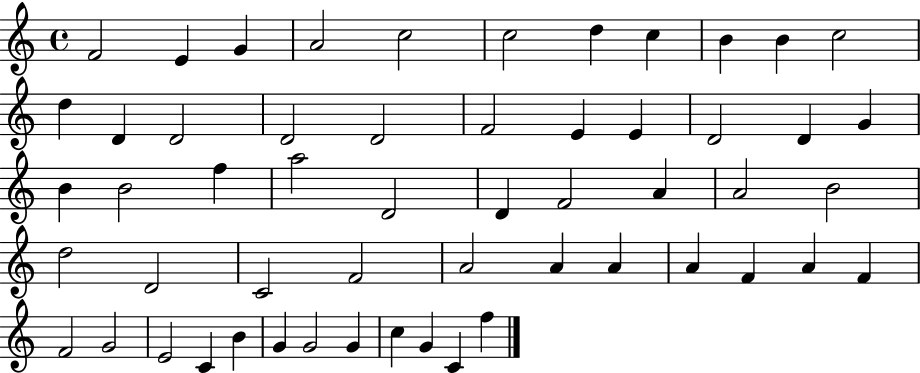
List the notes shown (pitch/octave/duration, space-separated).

F4/h E4/q G4/q A4/h C5/h C5/h D5/q C5/q B4/q B4/q C5/h D5/q D4/q D4/h D4/h D4/h F4/h E4/q E4/q D4/h D4/q G4/q B4/q B4/h F5/q A5/h D4/h D4/q F4/h A4/q A4/h B4/h D5/h D4/h C4/h F4/h A4/h A4/q A4/q A4/q F4/q A4/q F4/q F4/h G4/h E4/h C4/q B4/q G4/q G4/h G4/q C5/q G4/q C4/q F5/q